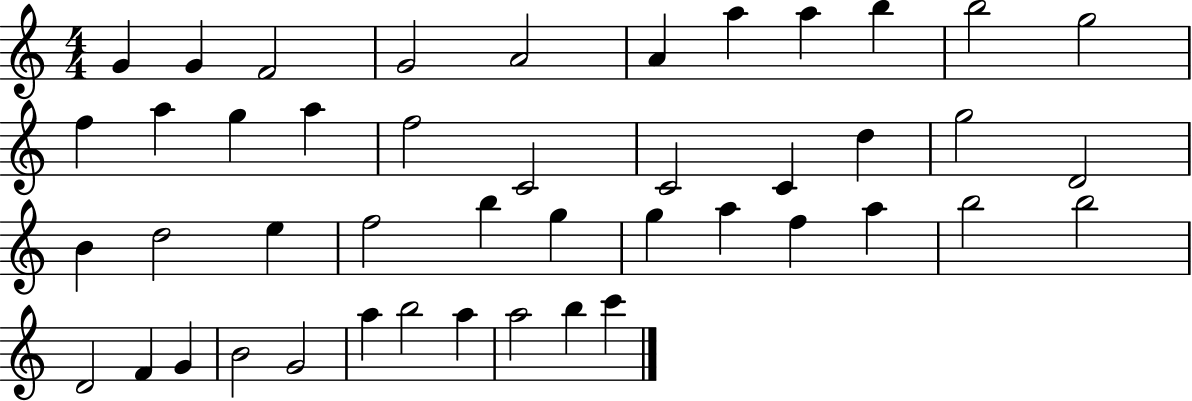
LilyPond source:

{
  \clef treble
  \numericTimeSignature
  \time 4/4
  \key c \major
  g'4 g'4 f'2 | g'2 a'2 | a'4 a''4 a''4 b''4 | b''2 g''2 | \break f''4 a''4 g''4 a''4 | f''2 c'2 | c'2 c'4 d''4 | g''2 d'2 | \break b'4 d''2 e''4 | f''2 b''4 g''4 | g''4 a''4 f''4 a''4 | b''2 b''2 | \break d'2 f'4 g'4 | b'2 g'2 | a''4 b''2 a''4 | a''2 b''4 c'''4 | \break \bar "|."
}